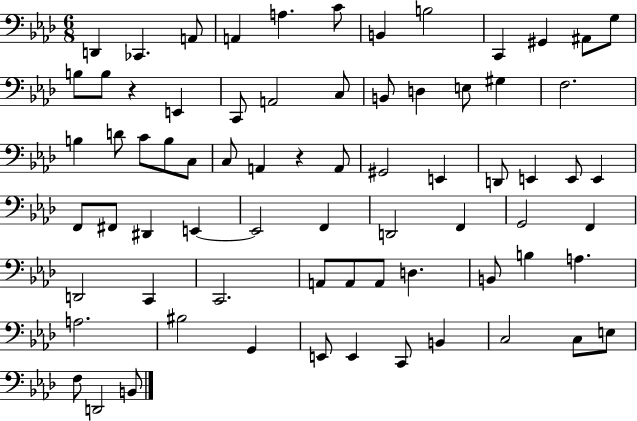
{
  \clef bass
  \numericTimeSignature
  \time 6/8
  \key aes \major
  d,4 ces,4. a,8 | a,4 a4. c'8 | b,4 b2 | c,4 gis,4 ais,8 g8 | \break b8 b8 r4 e,4 | c,8 a,2 c8 | b,8 d4 e8 gis4 | f2. | \break b4 d'8 c'8 b8 c8 | c8 a,4 r4 a,8 | gis,2 e,4 | d,8 e,4 e,8 e,4 | \break f,8 fis,8 dis,4 e,4~ | e,2 f,4 | d,2 f,4 | g,2 f,4 | \break d,2 c,4 | c,2. | a,8 a,8 a,8 d4. | b,8 b4 a4. | \break a2. | bis2 g,4 | e,8 e,4 c,8 b,4 | c2 c8 e8 | \break f8 d,2 b,8 | \bar "|."
}